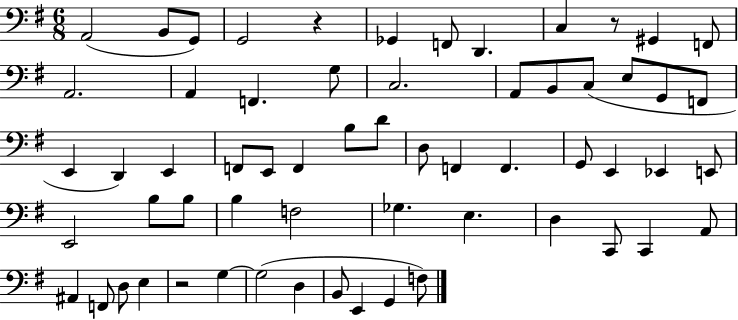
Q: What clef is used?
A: bass